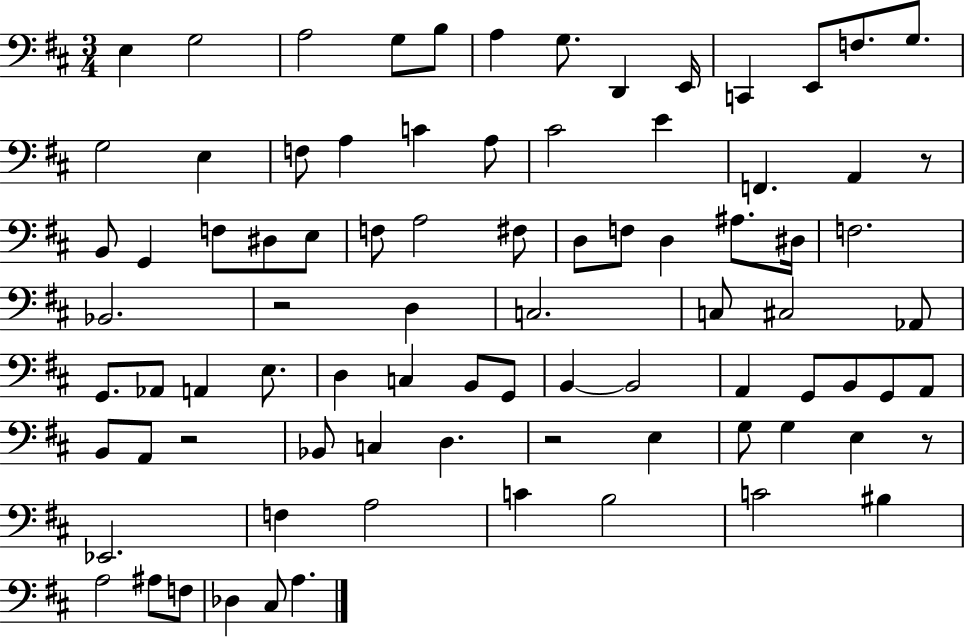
{
  \clef bass
  \numericTimeSignature
  \time 3/4
  \key d \major
  e4 g2 | a2 g8 b8 | a4 g8. d,4 e,16 | c,4 e,8 f8. g8. | \break g2 e4 | f8 a4 c'4 a8 | cis'2 e'4 | f,4. a,4 r8 | \break b,8 g,4 f8 dis8 e8 | f8 a2 fis8 | d8 f8 d4 ais8. dis16 | f2. | \break bes,2. | r2 d4 | c2. | c8 cis2 aes,8 | \break g,8. aes,8 a,4 e8. | d4 c4 b,8 g,8 | b,4~ b,2 | a,4 g,8 b,8 g,8 a,8 | \break b,8 a,8 r2 | bes,8 c4 d4. | r2 e4 | g8 g4 e4 r8 | \break ees,2. | f4 a2 | c'4 b2 | c'2 bis4 | \break a2 ais8 f8 | des4 cis8 a4. | \bar "|."
}